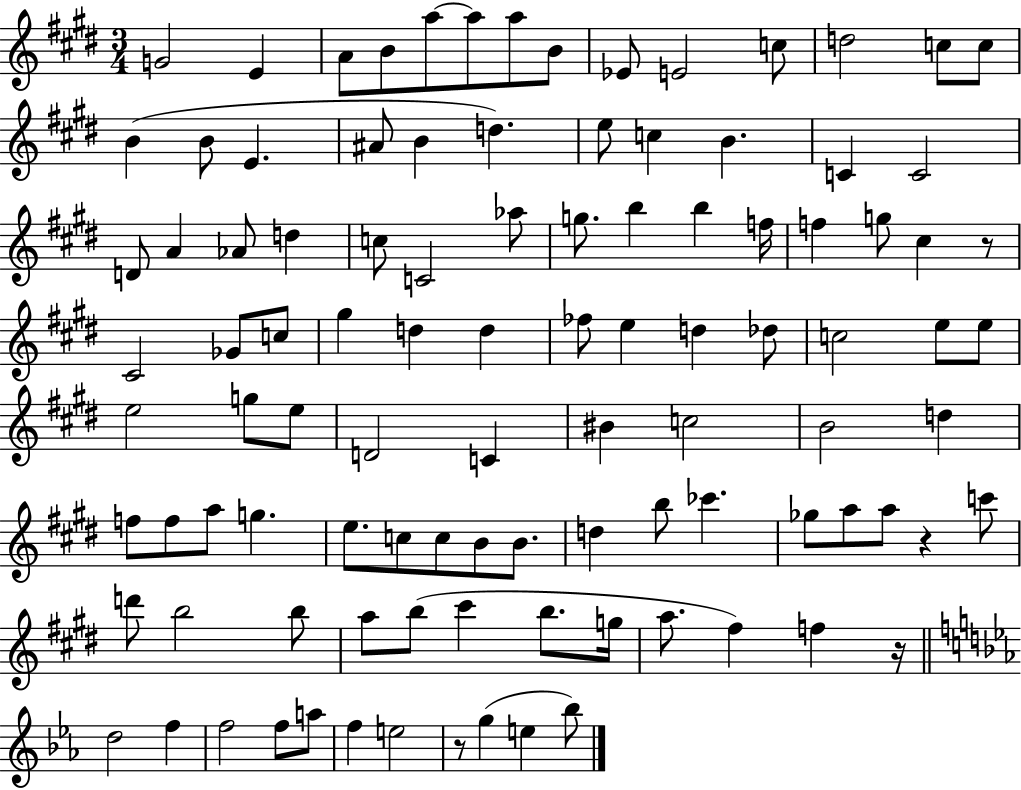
{
  \clef treble
  \numericTimeSignature
  \time 3/4
  \key e \major
  g'2 e'4 | a'8 b'8 a''8~ a''8 a''8 b'8 | ees'8 e'2 c''8 | d''2 c''8 c''8 | \break b'4( b'8 e'4. | ais'8 b'4 d''4.) | e''8 c''4 b'4. | c'4 c'2 | \break d'8 a'4 aes'8 d''4 | c''8 c'2 aes''8 | g''8. b''4 b''4 f''16 | f''4 g''8 cis''4 r8 | \break cis'2 ges'8 c''8 | gis''4 d''4 d''4 | fes''8 e''4 d''4 des''8 | c''2 e''8 e''8 | \break e''2 g''8 e''8 | d'2 c'4 | bis'4 c''2 | b'2 d''4 | \break f''8 f''8 a''8 g''4. | e''8. c''8 c''8 b'8 b'8. | d''4 b''8 ces'''4. | ges''8 a''8 a''8 r4 c'''8 | \break d'''8 b''2 b''8 | a''8 b''8( cis'''4 b''8. g''16 | a''8. fis''4) f''4 r16 | \bar "||" \break \key c \minor d''2 f''4 | f''2 f''8 a''8 | f''4 e''2 | r8 g''4( e''4 bes''8) | \break \bar "|."
}